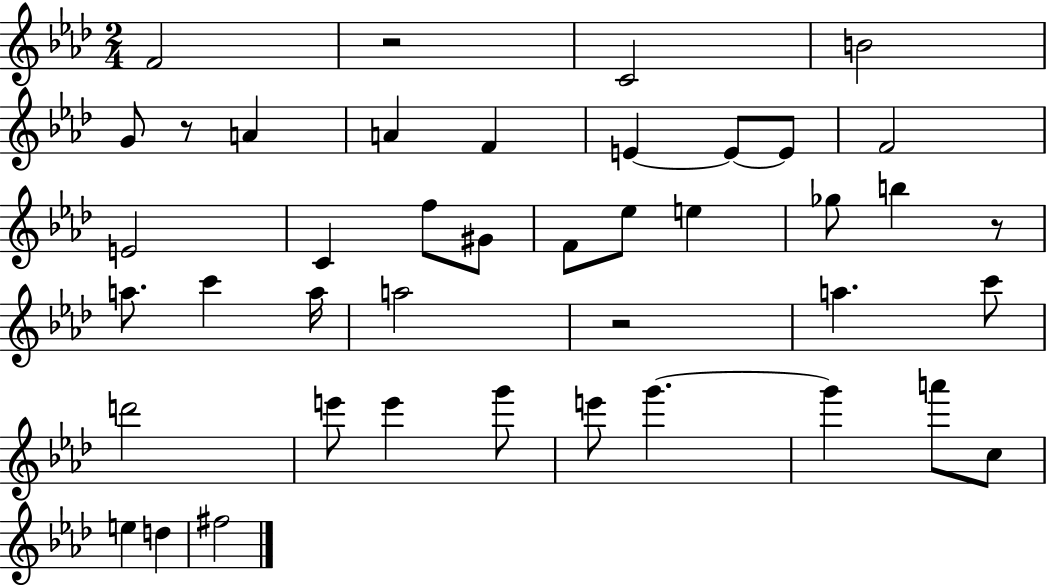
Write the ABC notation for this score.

X:1
T:
M:2/4
L:1/8
K:Ab
F4 | z4 | C4 | =B4 |
G z =A2 | =A2 F2 | =E2- =E- =E | F4 |
=E4 | C2 f ^G | F e =e2 | _g =b2 z |
=a3/2 c'2 =a/2 | =a4 | z4 | =a3 c' |
=d'4 | =e' =e'2 g' | =e' g'3- | g'2 =a' c |
=e2 =d2 | ^f4 |]